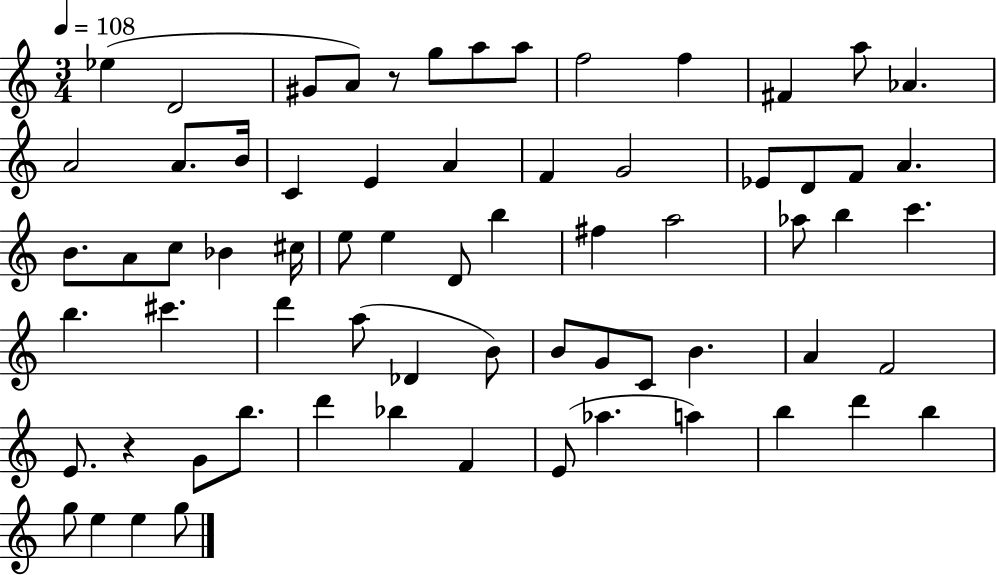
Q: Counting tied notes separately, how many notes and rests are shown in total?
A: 68